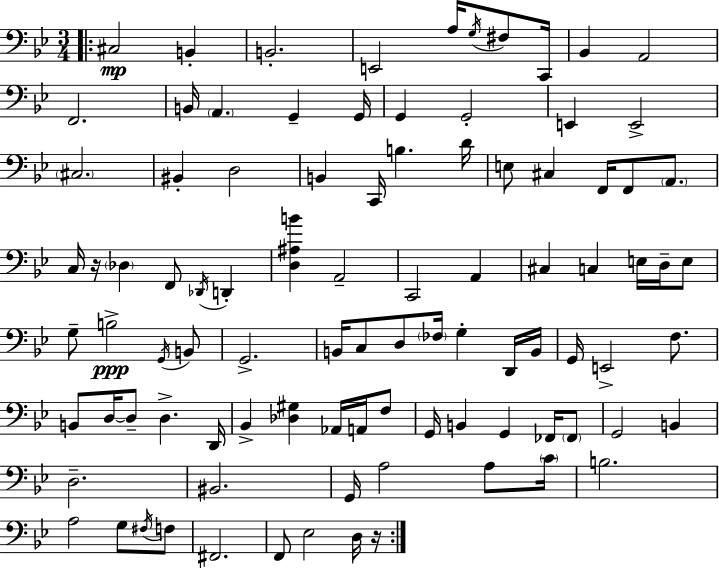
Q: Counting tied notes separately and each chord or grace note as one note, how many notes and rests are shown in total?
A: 94